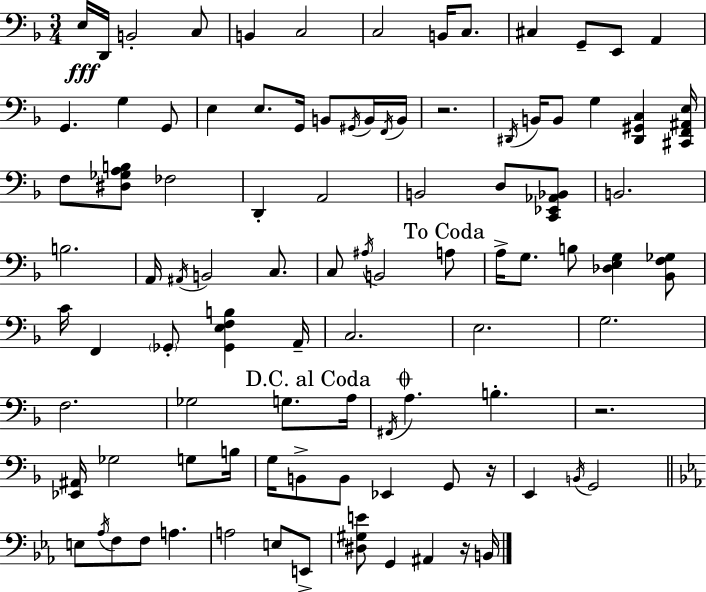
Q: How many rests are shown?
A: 4